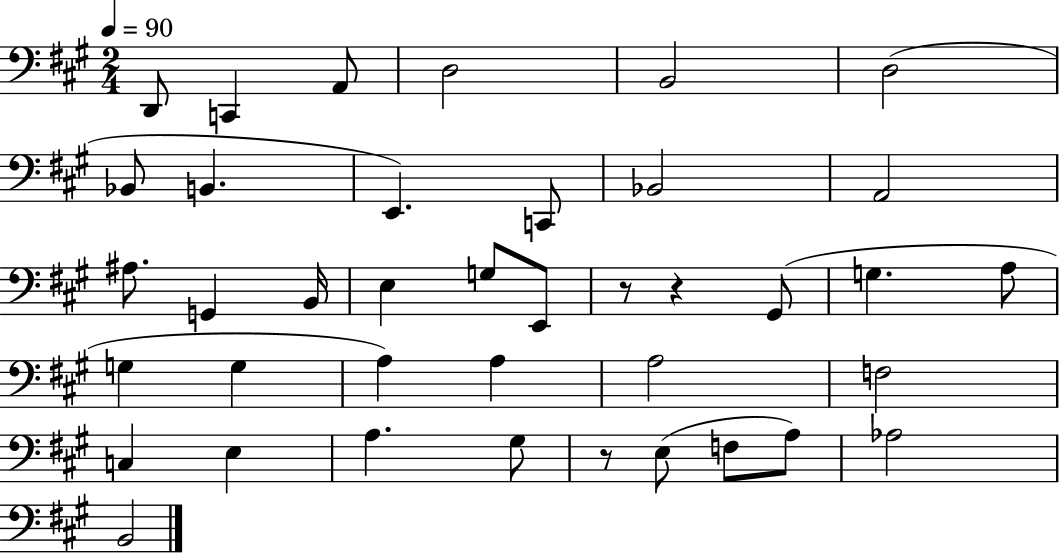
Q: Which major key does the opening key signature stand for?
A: A major